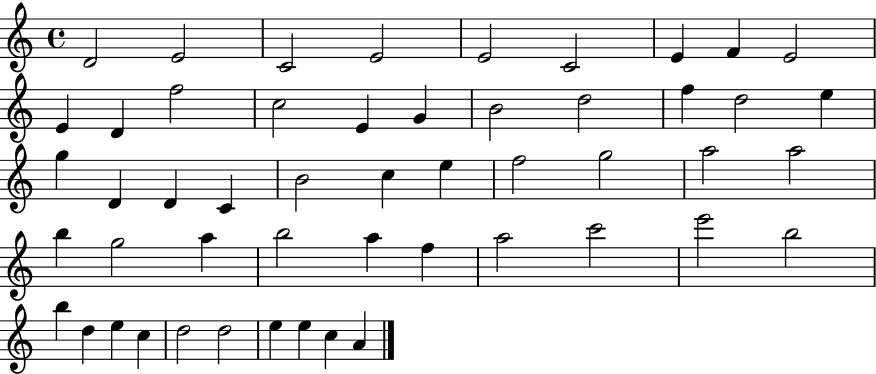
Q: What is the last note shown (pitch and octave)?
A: A4